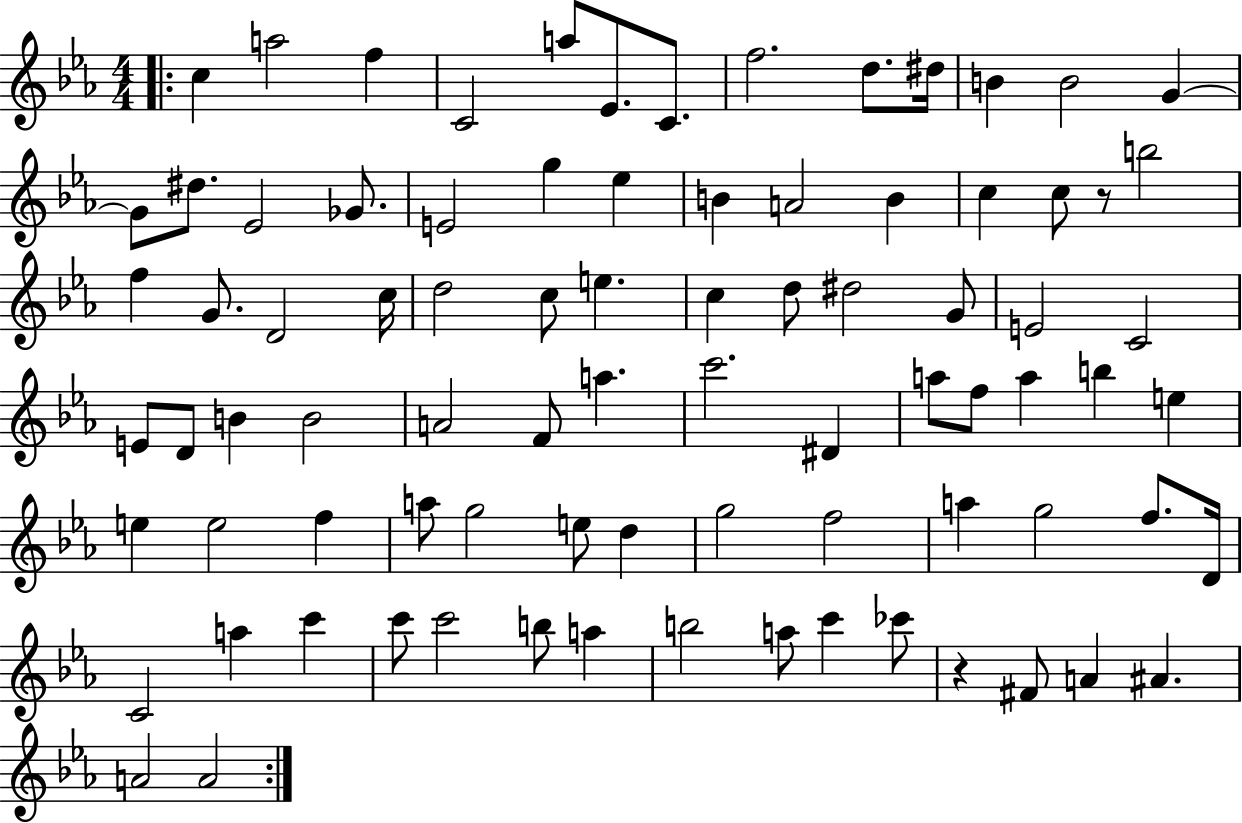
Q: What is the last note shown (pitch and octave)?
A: A4